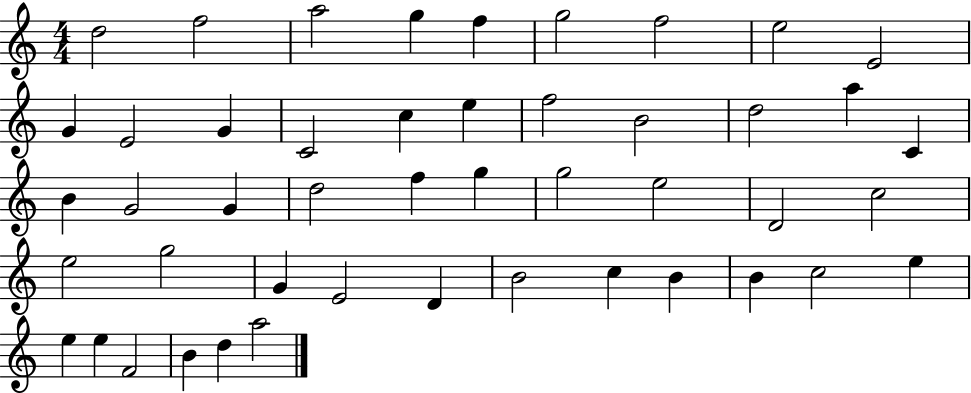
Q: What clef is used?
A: treble